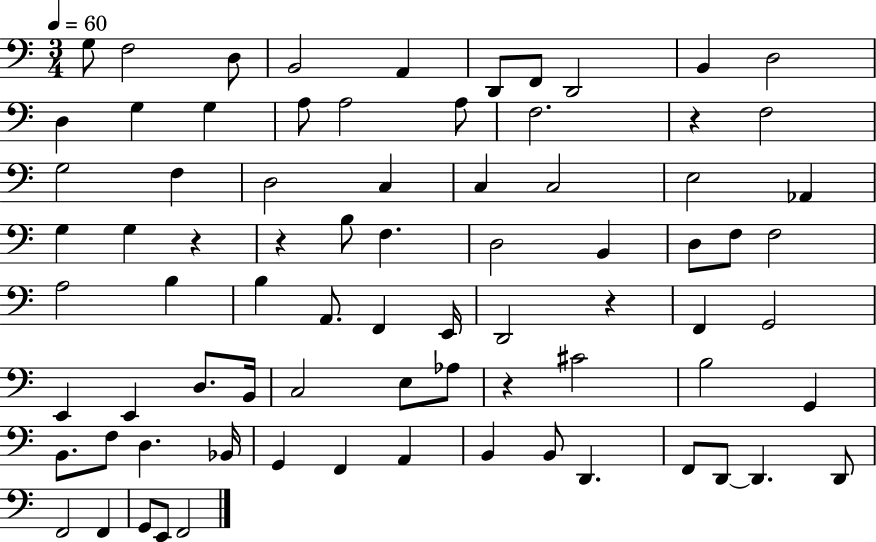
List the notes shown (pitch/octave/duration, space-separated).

G3/e F3/h D3/e B2/h A2/q D2/e F2/e D2/h B2/q D3/h D3/q G3/q G3/q A3/e A3/h A3/e F3/h. R/q F3/h G3/h F3/q D3/h C3/q C3/q C3/h E3/h Ab2/q G3/q G3/q R/q R/q B3/e F3/q. D3/h B2/q D3/e F3/e F3/h A3/h B3/q B3/q A2/e. F2/q E2/s D2/h R/q F2/q G2/h E2/q E2/q D3/e. B2/s C3/h E3/e Ab3/e R/q C#4/h B3/h G2/q B2/e. F3/e D3/q. Bb2/s G2/q F2/q A2/q B2/q B2/e D2/q. F2/e D2/e D2/q. D2/e F2/h F2/q G2/e E2/e F2/h